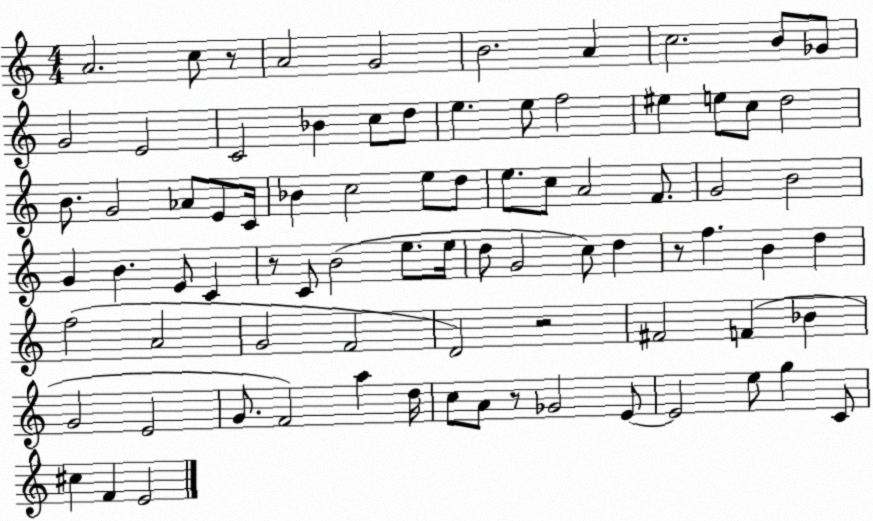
X:1
T:
M:4/4
L:1/8
K:C
A6 c z | A4 G4 | B6 A2 | c6 B _G |
G4 E4 | C4 _B2 c d | e3 e f4 | ^e2 =e c d4 |
B3/2 G4 _A E C/2 | _B2 c4 e d | e3/2 c A4 F3/2 | G4 B4 |
G2 B3 E C2 | z C (B4 e3/2 e/2 | d G4 c) d2 | z f3 B2 d2 |
(f4 A4 | G4 F4 | D4) z4 | ^F4 (=F2 _B2 |
G4 E4 | G3/2 F4) a2 d/2 | c A z _G4 E- | E4 e g2 C |
^c2 F2 E4 |]